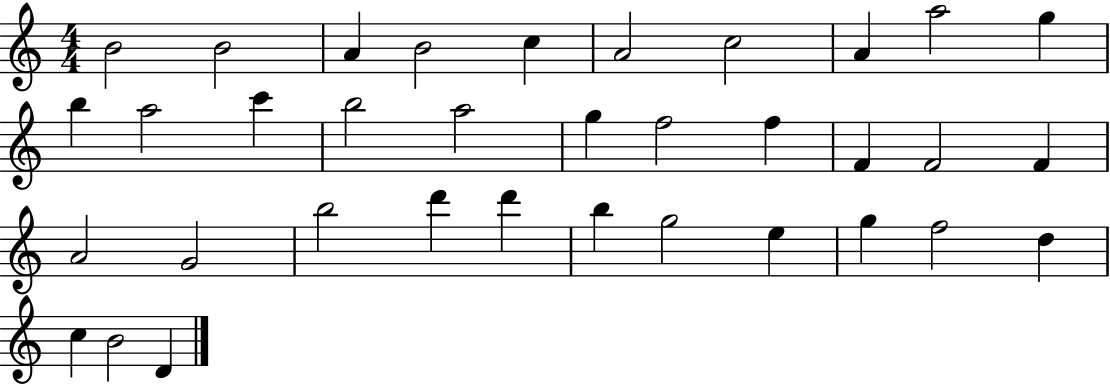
B4/h B4/h A4/q B4/h C5/q A4/h C5/h A4/q A5/h G5/q B5/q A5/h C6/q B5/h A5/h G5/q F5/h F5/q F4/q F4/h F4/q A4/h G4/h B5/h D6/q D6/q B5/q G5/h E5/q G5/q F5/h D5/q C5/q B4/h D4/q